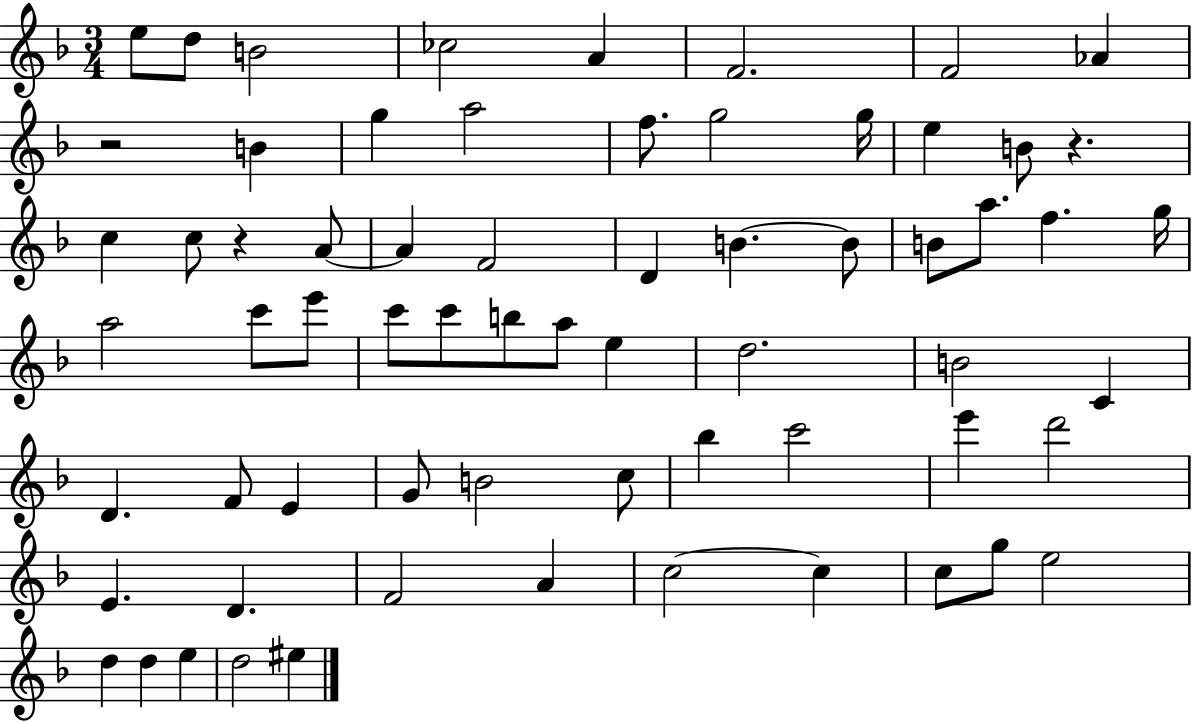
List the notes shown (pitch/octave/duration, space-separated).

E5/e D5/e B4/h Cb5/h A4/q F4/h. F4/h Ab4/q R/h B4/q G5/q A5/h F5/e. G5/h G5/s E5/q B4/e R/q. C5/q C5/e R/q A4/e A4/q F4/h D4/q B4/q. B4/e B4/e A5/e. F5/q. G5/s A5/h C6/e E6/e C6/e C6/e B5/e A5/e E5/q D5/h. B4/h C4/q D4/q. F4/e E4/q G4/e B4/h C5/e Bb5/q C6/h E6/q D6/h E4/q. D4/q. F4/h A4/q C5/h C5/q C5/e G5/e E5/h D5/q D5/q E5/q D5/h E#5/q